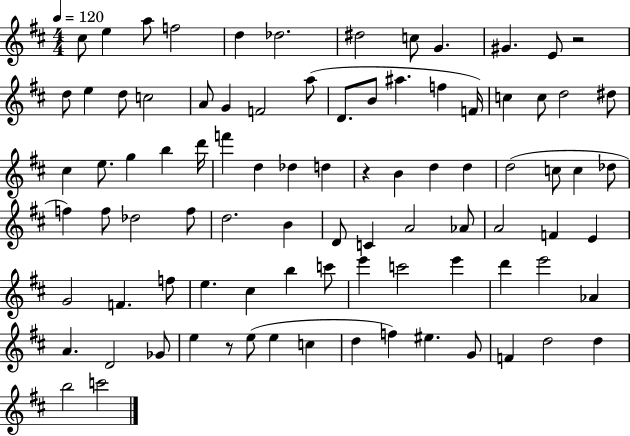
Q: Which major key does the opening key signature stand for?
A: D major